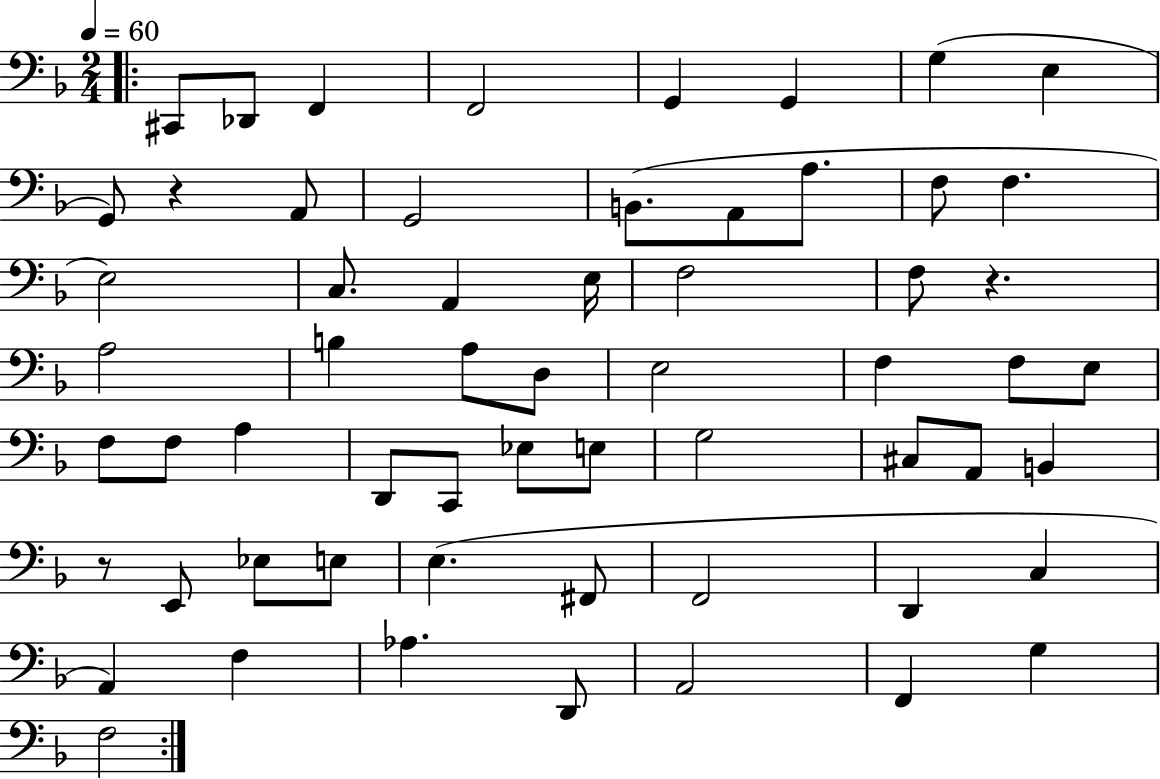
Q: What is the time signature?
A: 2/4